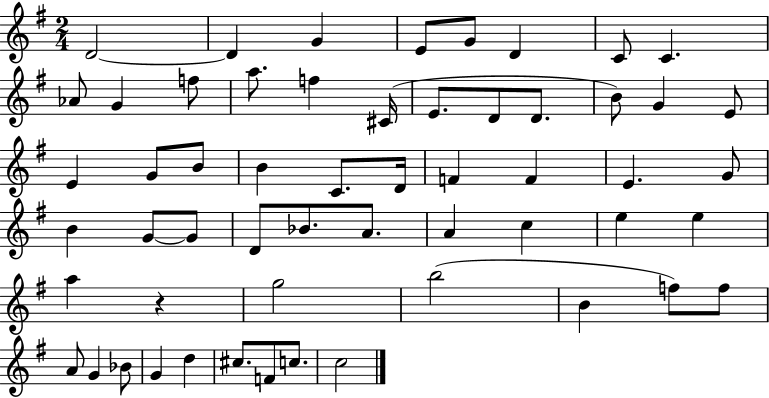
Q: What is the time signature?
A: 2/4